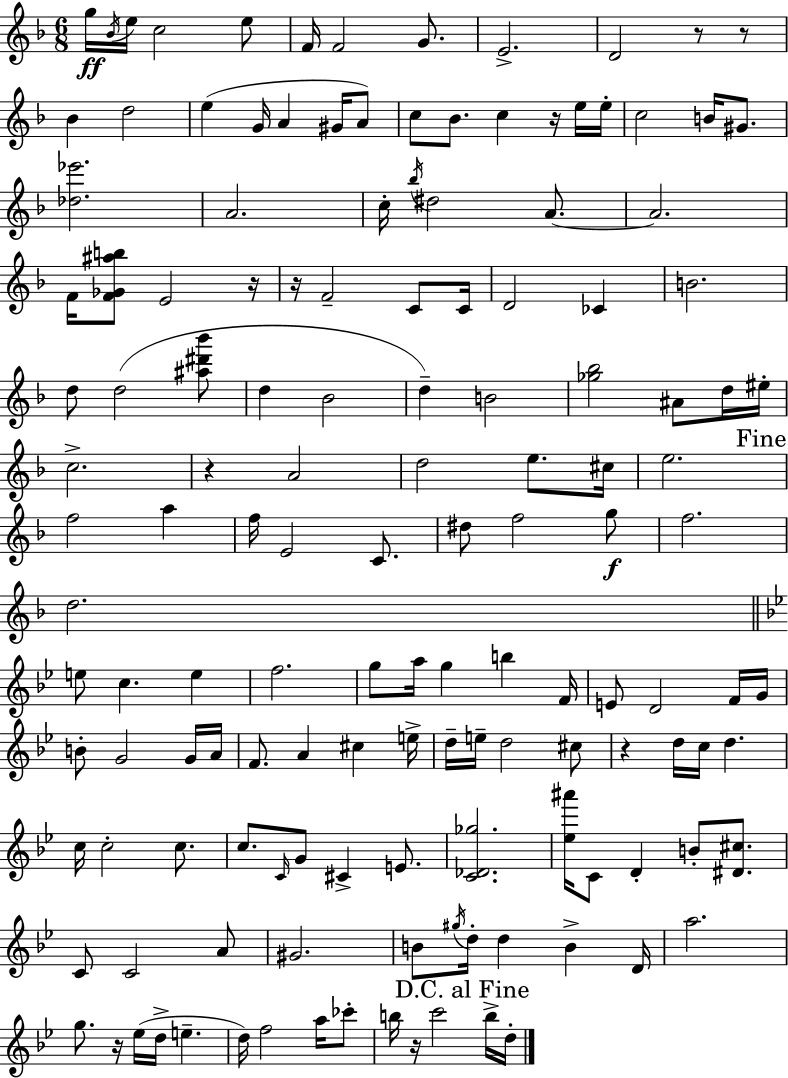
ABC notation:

X:1
T:
M:6/8
L:1/8
K:F
!ff!g/2 {/B/2} e/2 c4 e | F/2 F4 G3/2 | !accent!E6 | D4 z z |
B2 d4 | (e2 G/2 A2 ^G/2 A) | c B3/2 c2 z/2 e/2 .e/2 | c4 =B/2 ^G3/2 |
[_d_e']6 | A6 | .c/2 {/b/2} ^d4 A3/2- | A6 |
F/2 [F_G^a=b] E4 z/2 | z/2 !tenuto!F4 C C/2 | D4 _C2 | =B6 |
d (d4 [^a^d'b'] | d2 B4 | !tenuto!d2) =B4 | [_gb]4 ^A d/2 .^e/2 |
!accent!c6 | z2 A4 | d4 e3/2 ^c/2 | e6 "^Fine"|
f4 a2 | f/2 E4 C3/2 | ^d f4 !f!g | f6 |
d6 ||
K:Gm
=e c3 =e2 | f6 | g a/2 g2 =b2 F/2 | =E D4 F/2 G/2 |
.=B G4 G/2 A/2 | F3/2 A2 ^c2 !accent!=e/2 | !tenuto!d/2 !tenuto!=e/2 d4 ^c | z2 d/2 c/2 d3 |
c/2 .c4 c3/2 | c3/2 {C/2} G !accent!^C2 =E3/2 | [C_D_g]6 | [e^a']/2 C .D2 .=B [^D^c]3/2 |
C C4 A | ^G6 | =B {/^g/2} .d/2 d2 !accent!=B2 D/2 | a6 |
g3/2 z/2 (e/2 !accent!d/2 !tenuto!=e3 | d/2) f4 a/2 ._c' | =b/2 z/2 c'4 !accent!=b/2 .d/2 "^D.C. al Fine"|]